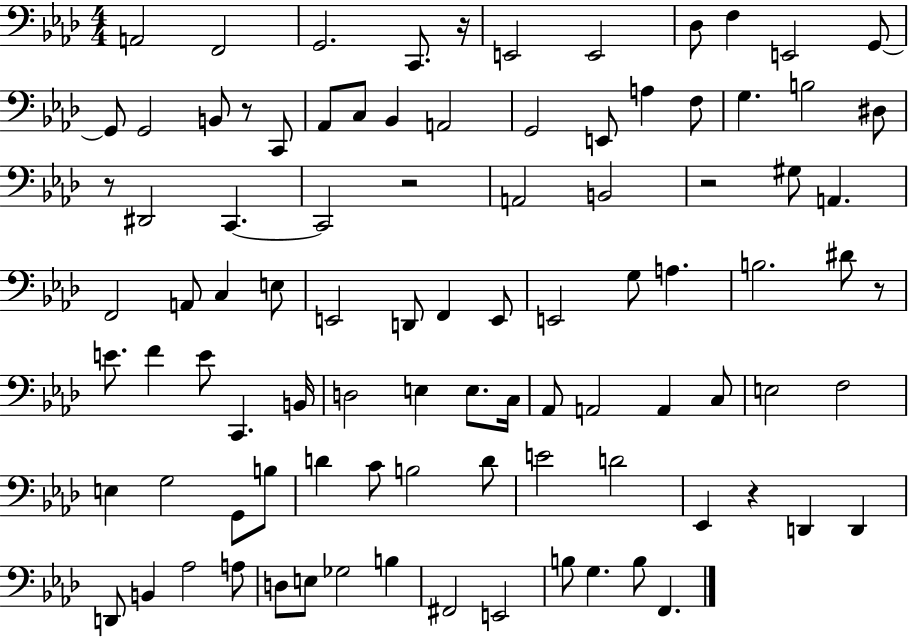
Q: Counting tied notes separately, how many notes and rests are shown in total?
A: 94